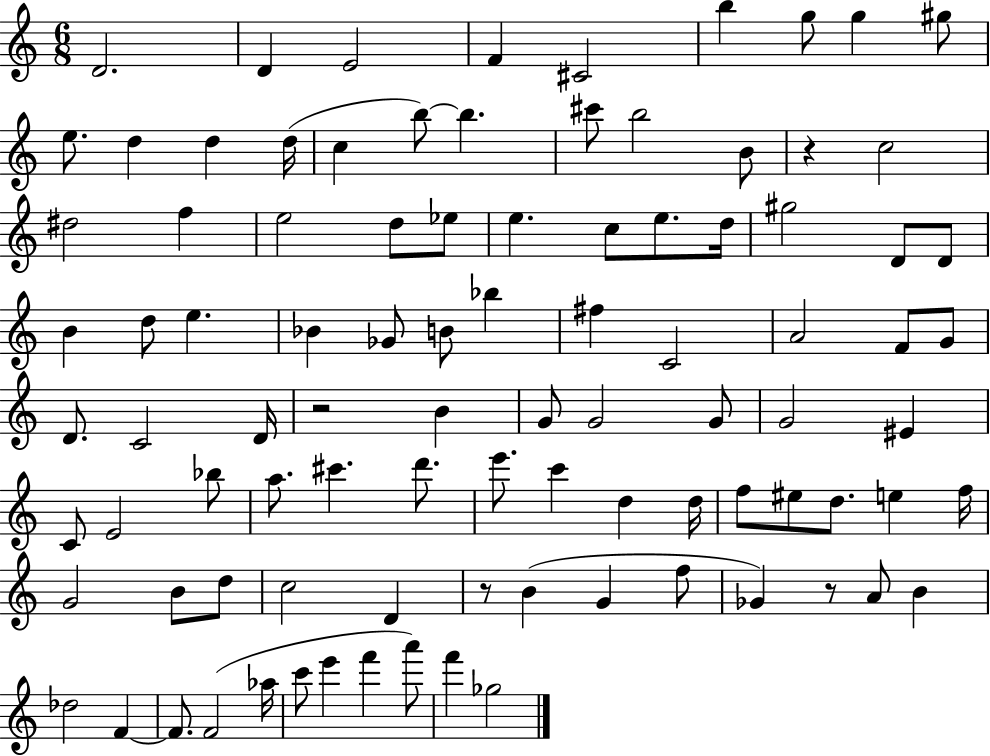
X:1
T:
M:6/8
L:1/8
K:C
D6 | D2 E4 | F2 ^C4 | b2 g g2 ^g |
e3/2 d2 d2 (d/2 | c2 b-) b3 | ^c' b4 B | z2 c4 |
^d4 f2 | e4 d _e | e3 c e3/2 d/2 | ^g4 D D |
B2 d e3 | _B2 _G =B _b2 | ^f2 C4 | A4 F G |
D3/2 C4 D/2 | z4 B2 | G G4 G | G4 ^E2 |
C E4 _b | a3/2 ^c'3 d'3/2 | e'3/2 c'2 d2 d/2 | f ^e d3/2 =e2 f/2 |
G4 B d | c4 D2 | z (B2 G2 f | _G2) z A B2 |
_d4 F2- | F3/2 (F4 _a/2 | c' e'2 f'2 a') | f'2 _g4 |]